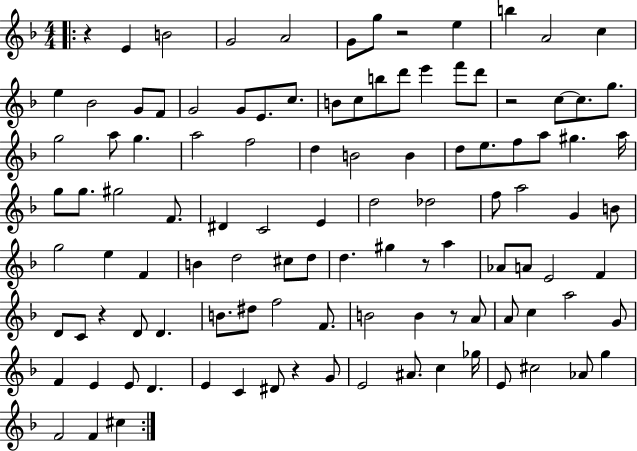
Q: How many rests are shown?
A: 7